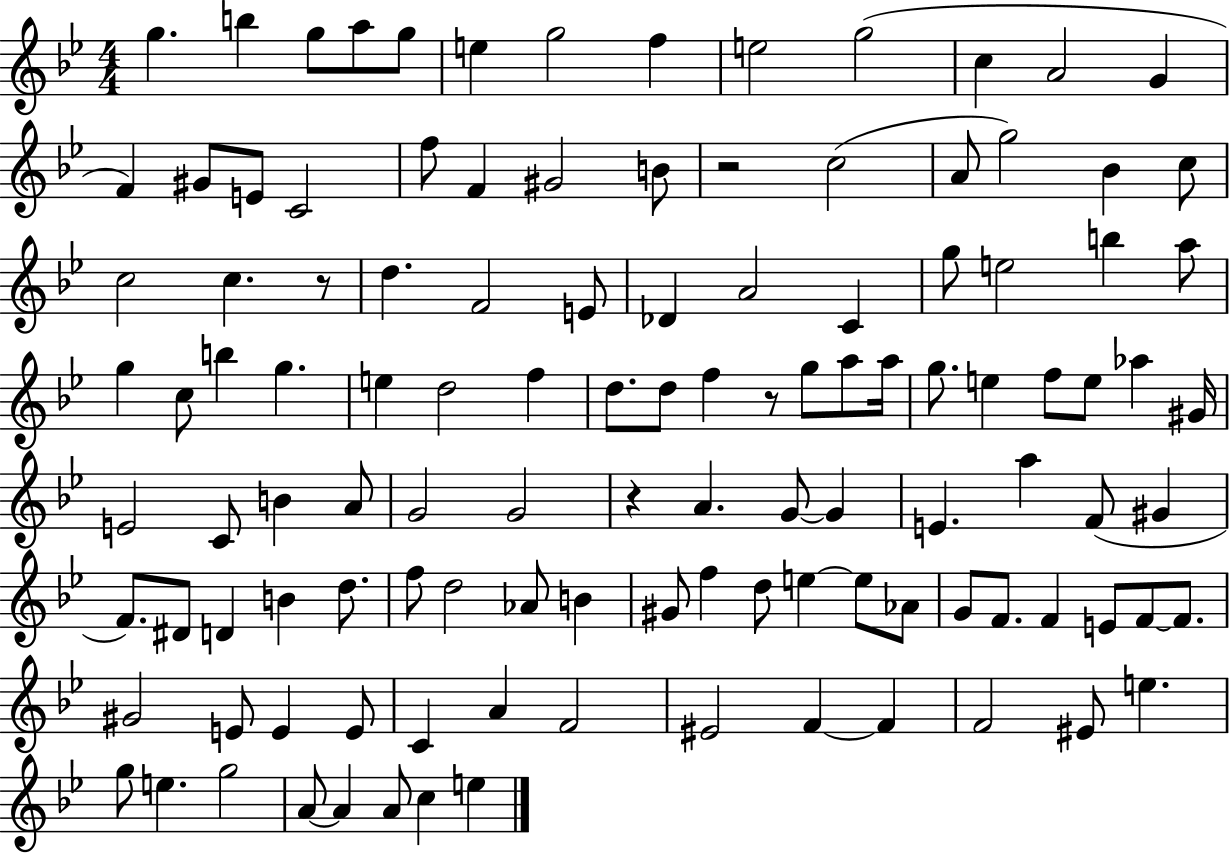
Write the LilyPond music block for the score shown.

{
  \clef treble
  \numericTimeSignature
  \time 4/4
  \key bes \major
  g''4. b''4 g''8 a''8 g''8 | e''4 g''2 f''4 | e''2 g''2( | c''4 a'2 g'4 | \break f'4) gis'8 e'8 c'2 | f''8 f'4 gis'2 b'8 | r2 c''2( | a'8 g''2) bes'4 c''8 | \break c''2 c''4. r8 | d''4. f'2 e'8 | des'4 a'2 c'4 | g''8 e''2 b''4 a''8 | \break g''4 c''8 b''4 g''4. | e''4 d''2 f''4 | d''8. d''8 f''4 r8 g''8 a''8 a''16 | g''8. e''4 f''8 e''8 aes''4 gis'16 | \break e'2 c'8 b'4 a'8 | g'2 g'2 | r4 a'4. g'8~ g'4 | e'4. a''4 f'8( gis'4 | \break f'8.) dis'8 d'4 b'4 d''8. | f''8 d''2 aes'8 b'4 | gis'8 f''4 d''8 e''4~ e''8 aes'8 | g'8 f'8. f'4 e'8 f'8~ f'8. | \break gis'2 e'8 e'4 e'8 | c'4 a'4 f'2 | eis'2 f'4~ f'4 | f'2 eis'8 e''4. | \break g''8 e''4. g''2 | a'8~ a'4 a'8 c''4 e''4 | \bar "|."
}